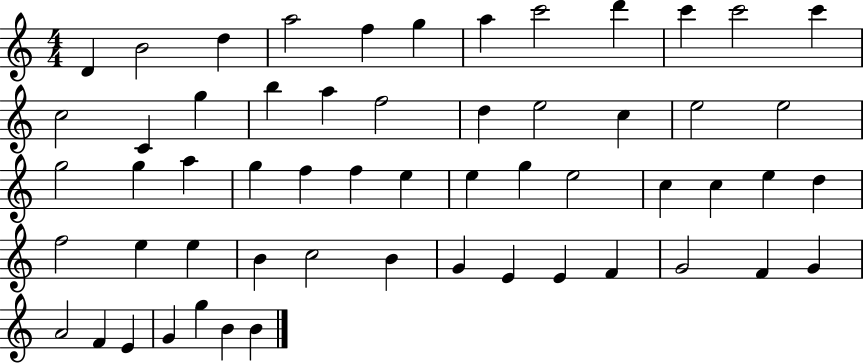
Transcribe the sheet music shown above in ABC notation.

X:1
T:
M:4/4
L:1/8
K:C
D2 B4 d2 | a4 f2 g2 | a2 c'4 d'2 | c'2 c'4 c'2 |
c4 C2 g2 | b2 a2 f4 | d2 e4 c2 | e4 e4 |
g4 g2 a2 | g2 f2 f2 e2 | e2 g2 e4 | c2 c2 e2 d2 |
f4 e2 e2 | B2 c4 B2 | G2 E2 E2 F2 | G4 F2 G2 |
A4 F2 E2 | G2 g2 B2 B2 |]